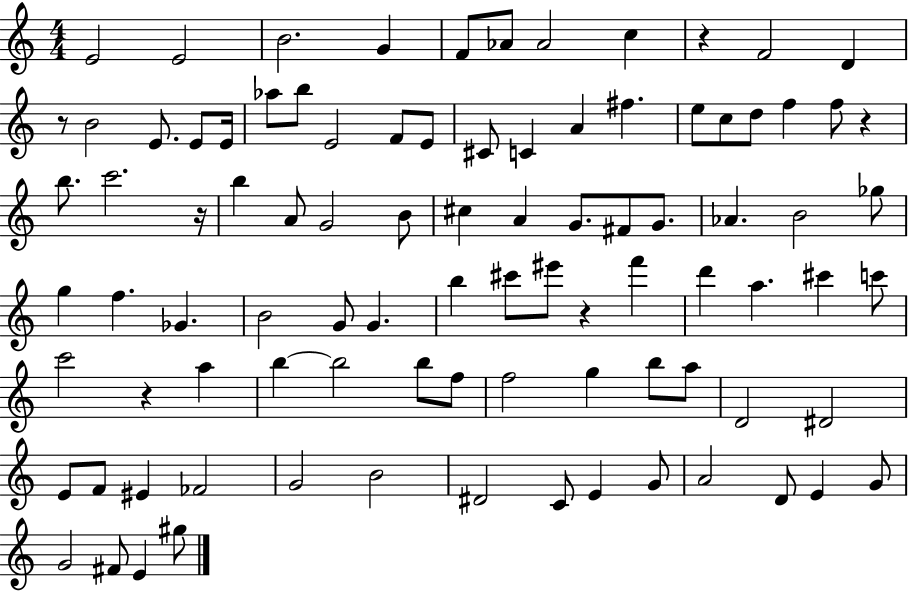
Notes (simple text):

E4/h E4/h B4/h. G4/q F4/e Ab4/e Ab4/h C5/q R/q F4/h D4/q R/e B4/h E4/e. E4/e E4/s Ab5/e B5/e E4/h F4/e E4/e C#4/e C4/q A4/q F#5/q. E5/e C5/e D5/e F5/q F5/e R/q B5/e. C6/h. R/s B5/q A4/e G4/h B4/e C#5/q A4/q G4/e. F#4/e G4/e. Ab4/q. B4/h Gb5/e G5/q F5/q. Gb4/q. B4/h G4/e G4/q. B5/q C#6/e E#6/e R/q F6/q D6/q A5/q. C#6/q C6/e C6/h R/q A5/q B5/q B5/h B5/e F5/e F5/h G5/q B5/e A5/e D4/h D#4/h E4/e F4/e E#4/q Fb4/h G4/h B4/h D#4/h C4/e E4/q G4/e A4/h D4/e E4/q G4/e G4/h F#4/e E4/q G#5/e